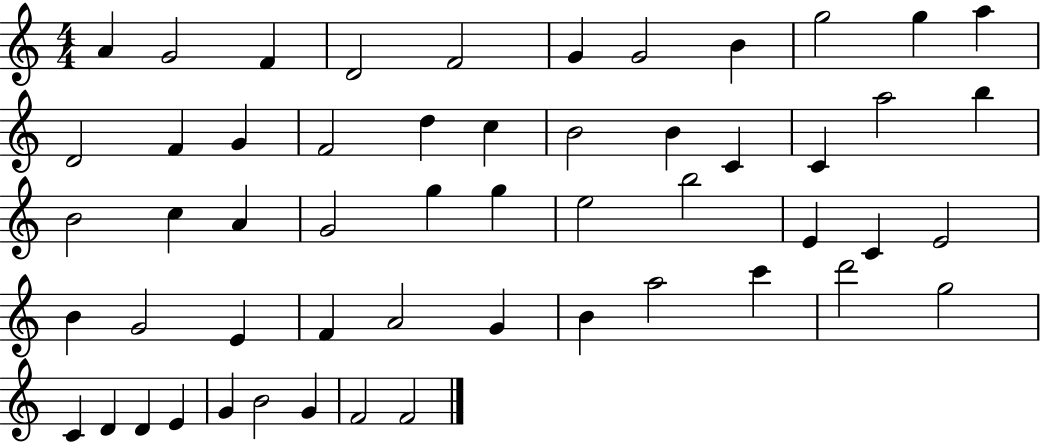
X:1
T:
M:4/4
L:1/8
K:C
A2 G4 F2 | D4 F4 | G2 G4 B2 | g4 g2 a2 |
D4 F2 G2 | F4 d2 c2 | B4 B2 C2 | C2 a4 b2 |
B4 c2 A2 | G4 g2 g2 | e4 b4 | E2 C2 E4 |
B2 G4 E2 | F2 A4 G2 | B2 a4 c'2 | d'4 g4 |
C2 D2 D2 E2 | G2 B4 G2 | F4 F4 |]